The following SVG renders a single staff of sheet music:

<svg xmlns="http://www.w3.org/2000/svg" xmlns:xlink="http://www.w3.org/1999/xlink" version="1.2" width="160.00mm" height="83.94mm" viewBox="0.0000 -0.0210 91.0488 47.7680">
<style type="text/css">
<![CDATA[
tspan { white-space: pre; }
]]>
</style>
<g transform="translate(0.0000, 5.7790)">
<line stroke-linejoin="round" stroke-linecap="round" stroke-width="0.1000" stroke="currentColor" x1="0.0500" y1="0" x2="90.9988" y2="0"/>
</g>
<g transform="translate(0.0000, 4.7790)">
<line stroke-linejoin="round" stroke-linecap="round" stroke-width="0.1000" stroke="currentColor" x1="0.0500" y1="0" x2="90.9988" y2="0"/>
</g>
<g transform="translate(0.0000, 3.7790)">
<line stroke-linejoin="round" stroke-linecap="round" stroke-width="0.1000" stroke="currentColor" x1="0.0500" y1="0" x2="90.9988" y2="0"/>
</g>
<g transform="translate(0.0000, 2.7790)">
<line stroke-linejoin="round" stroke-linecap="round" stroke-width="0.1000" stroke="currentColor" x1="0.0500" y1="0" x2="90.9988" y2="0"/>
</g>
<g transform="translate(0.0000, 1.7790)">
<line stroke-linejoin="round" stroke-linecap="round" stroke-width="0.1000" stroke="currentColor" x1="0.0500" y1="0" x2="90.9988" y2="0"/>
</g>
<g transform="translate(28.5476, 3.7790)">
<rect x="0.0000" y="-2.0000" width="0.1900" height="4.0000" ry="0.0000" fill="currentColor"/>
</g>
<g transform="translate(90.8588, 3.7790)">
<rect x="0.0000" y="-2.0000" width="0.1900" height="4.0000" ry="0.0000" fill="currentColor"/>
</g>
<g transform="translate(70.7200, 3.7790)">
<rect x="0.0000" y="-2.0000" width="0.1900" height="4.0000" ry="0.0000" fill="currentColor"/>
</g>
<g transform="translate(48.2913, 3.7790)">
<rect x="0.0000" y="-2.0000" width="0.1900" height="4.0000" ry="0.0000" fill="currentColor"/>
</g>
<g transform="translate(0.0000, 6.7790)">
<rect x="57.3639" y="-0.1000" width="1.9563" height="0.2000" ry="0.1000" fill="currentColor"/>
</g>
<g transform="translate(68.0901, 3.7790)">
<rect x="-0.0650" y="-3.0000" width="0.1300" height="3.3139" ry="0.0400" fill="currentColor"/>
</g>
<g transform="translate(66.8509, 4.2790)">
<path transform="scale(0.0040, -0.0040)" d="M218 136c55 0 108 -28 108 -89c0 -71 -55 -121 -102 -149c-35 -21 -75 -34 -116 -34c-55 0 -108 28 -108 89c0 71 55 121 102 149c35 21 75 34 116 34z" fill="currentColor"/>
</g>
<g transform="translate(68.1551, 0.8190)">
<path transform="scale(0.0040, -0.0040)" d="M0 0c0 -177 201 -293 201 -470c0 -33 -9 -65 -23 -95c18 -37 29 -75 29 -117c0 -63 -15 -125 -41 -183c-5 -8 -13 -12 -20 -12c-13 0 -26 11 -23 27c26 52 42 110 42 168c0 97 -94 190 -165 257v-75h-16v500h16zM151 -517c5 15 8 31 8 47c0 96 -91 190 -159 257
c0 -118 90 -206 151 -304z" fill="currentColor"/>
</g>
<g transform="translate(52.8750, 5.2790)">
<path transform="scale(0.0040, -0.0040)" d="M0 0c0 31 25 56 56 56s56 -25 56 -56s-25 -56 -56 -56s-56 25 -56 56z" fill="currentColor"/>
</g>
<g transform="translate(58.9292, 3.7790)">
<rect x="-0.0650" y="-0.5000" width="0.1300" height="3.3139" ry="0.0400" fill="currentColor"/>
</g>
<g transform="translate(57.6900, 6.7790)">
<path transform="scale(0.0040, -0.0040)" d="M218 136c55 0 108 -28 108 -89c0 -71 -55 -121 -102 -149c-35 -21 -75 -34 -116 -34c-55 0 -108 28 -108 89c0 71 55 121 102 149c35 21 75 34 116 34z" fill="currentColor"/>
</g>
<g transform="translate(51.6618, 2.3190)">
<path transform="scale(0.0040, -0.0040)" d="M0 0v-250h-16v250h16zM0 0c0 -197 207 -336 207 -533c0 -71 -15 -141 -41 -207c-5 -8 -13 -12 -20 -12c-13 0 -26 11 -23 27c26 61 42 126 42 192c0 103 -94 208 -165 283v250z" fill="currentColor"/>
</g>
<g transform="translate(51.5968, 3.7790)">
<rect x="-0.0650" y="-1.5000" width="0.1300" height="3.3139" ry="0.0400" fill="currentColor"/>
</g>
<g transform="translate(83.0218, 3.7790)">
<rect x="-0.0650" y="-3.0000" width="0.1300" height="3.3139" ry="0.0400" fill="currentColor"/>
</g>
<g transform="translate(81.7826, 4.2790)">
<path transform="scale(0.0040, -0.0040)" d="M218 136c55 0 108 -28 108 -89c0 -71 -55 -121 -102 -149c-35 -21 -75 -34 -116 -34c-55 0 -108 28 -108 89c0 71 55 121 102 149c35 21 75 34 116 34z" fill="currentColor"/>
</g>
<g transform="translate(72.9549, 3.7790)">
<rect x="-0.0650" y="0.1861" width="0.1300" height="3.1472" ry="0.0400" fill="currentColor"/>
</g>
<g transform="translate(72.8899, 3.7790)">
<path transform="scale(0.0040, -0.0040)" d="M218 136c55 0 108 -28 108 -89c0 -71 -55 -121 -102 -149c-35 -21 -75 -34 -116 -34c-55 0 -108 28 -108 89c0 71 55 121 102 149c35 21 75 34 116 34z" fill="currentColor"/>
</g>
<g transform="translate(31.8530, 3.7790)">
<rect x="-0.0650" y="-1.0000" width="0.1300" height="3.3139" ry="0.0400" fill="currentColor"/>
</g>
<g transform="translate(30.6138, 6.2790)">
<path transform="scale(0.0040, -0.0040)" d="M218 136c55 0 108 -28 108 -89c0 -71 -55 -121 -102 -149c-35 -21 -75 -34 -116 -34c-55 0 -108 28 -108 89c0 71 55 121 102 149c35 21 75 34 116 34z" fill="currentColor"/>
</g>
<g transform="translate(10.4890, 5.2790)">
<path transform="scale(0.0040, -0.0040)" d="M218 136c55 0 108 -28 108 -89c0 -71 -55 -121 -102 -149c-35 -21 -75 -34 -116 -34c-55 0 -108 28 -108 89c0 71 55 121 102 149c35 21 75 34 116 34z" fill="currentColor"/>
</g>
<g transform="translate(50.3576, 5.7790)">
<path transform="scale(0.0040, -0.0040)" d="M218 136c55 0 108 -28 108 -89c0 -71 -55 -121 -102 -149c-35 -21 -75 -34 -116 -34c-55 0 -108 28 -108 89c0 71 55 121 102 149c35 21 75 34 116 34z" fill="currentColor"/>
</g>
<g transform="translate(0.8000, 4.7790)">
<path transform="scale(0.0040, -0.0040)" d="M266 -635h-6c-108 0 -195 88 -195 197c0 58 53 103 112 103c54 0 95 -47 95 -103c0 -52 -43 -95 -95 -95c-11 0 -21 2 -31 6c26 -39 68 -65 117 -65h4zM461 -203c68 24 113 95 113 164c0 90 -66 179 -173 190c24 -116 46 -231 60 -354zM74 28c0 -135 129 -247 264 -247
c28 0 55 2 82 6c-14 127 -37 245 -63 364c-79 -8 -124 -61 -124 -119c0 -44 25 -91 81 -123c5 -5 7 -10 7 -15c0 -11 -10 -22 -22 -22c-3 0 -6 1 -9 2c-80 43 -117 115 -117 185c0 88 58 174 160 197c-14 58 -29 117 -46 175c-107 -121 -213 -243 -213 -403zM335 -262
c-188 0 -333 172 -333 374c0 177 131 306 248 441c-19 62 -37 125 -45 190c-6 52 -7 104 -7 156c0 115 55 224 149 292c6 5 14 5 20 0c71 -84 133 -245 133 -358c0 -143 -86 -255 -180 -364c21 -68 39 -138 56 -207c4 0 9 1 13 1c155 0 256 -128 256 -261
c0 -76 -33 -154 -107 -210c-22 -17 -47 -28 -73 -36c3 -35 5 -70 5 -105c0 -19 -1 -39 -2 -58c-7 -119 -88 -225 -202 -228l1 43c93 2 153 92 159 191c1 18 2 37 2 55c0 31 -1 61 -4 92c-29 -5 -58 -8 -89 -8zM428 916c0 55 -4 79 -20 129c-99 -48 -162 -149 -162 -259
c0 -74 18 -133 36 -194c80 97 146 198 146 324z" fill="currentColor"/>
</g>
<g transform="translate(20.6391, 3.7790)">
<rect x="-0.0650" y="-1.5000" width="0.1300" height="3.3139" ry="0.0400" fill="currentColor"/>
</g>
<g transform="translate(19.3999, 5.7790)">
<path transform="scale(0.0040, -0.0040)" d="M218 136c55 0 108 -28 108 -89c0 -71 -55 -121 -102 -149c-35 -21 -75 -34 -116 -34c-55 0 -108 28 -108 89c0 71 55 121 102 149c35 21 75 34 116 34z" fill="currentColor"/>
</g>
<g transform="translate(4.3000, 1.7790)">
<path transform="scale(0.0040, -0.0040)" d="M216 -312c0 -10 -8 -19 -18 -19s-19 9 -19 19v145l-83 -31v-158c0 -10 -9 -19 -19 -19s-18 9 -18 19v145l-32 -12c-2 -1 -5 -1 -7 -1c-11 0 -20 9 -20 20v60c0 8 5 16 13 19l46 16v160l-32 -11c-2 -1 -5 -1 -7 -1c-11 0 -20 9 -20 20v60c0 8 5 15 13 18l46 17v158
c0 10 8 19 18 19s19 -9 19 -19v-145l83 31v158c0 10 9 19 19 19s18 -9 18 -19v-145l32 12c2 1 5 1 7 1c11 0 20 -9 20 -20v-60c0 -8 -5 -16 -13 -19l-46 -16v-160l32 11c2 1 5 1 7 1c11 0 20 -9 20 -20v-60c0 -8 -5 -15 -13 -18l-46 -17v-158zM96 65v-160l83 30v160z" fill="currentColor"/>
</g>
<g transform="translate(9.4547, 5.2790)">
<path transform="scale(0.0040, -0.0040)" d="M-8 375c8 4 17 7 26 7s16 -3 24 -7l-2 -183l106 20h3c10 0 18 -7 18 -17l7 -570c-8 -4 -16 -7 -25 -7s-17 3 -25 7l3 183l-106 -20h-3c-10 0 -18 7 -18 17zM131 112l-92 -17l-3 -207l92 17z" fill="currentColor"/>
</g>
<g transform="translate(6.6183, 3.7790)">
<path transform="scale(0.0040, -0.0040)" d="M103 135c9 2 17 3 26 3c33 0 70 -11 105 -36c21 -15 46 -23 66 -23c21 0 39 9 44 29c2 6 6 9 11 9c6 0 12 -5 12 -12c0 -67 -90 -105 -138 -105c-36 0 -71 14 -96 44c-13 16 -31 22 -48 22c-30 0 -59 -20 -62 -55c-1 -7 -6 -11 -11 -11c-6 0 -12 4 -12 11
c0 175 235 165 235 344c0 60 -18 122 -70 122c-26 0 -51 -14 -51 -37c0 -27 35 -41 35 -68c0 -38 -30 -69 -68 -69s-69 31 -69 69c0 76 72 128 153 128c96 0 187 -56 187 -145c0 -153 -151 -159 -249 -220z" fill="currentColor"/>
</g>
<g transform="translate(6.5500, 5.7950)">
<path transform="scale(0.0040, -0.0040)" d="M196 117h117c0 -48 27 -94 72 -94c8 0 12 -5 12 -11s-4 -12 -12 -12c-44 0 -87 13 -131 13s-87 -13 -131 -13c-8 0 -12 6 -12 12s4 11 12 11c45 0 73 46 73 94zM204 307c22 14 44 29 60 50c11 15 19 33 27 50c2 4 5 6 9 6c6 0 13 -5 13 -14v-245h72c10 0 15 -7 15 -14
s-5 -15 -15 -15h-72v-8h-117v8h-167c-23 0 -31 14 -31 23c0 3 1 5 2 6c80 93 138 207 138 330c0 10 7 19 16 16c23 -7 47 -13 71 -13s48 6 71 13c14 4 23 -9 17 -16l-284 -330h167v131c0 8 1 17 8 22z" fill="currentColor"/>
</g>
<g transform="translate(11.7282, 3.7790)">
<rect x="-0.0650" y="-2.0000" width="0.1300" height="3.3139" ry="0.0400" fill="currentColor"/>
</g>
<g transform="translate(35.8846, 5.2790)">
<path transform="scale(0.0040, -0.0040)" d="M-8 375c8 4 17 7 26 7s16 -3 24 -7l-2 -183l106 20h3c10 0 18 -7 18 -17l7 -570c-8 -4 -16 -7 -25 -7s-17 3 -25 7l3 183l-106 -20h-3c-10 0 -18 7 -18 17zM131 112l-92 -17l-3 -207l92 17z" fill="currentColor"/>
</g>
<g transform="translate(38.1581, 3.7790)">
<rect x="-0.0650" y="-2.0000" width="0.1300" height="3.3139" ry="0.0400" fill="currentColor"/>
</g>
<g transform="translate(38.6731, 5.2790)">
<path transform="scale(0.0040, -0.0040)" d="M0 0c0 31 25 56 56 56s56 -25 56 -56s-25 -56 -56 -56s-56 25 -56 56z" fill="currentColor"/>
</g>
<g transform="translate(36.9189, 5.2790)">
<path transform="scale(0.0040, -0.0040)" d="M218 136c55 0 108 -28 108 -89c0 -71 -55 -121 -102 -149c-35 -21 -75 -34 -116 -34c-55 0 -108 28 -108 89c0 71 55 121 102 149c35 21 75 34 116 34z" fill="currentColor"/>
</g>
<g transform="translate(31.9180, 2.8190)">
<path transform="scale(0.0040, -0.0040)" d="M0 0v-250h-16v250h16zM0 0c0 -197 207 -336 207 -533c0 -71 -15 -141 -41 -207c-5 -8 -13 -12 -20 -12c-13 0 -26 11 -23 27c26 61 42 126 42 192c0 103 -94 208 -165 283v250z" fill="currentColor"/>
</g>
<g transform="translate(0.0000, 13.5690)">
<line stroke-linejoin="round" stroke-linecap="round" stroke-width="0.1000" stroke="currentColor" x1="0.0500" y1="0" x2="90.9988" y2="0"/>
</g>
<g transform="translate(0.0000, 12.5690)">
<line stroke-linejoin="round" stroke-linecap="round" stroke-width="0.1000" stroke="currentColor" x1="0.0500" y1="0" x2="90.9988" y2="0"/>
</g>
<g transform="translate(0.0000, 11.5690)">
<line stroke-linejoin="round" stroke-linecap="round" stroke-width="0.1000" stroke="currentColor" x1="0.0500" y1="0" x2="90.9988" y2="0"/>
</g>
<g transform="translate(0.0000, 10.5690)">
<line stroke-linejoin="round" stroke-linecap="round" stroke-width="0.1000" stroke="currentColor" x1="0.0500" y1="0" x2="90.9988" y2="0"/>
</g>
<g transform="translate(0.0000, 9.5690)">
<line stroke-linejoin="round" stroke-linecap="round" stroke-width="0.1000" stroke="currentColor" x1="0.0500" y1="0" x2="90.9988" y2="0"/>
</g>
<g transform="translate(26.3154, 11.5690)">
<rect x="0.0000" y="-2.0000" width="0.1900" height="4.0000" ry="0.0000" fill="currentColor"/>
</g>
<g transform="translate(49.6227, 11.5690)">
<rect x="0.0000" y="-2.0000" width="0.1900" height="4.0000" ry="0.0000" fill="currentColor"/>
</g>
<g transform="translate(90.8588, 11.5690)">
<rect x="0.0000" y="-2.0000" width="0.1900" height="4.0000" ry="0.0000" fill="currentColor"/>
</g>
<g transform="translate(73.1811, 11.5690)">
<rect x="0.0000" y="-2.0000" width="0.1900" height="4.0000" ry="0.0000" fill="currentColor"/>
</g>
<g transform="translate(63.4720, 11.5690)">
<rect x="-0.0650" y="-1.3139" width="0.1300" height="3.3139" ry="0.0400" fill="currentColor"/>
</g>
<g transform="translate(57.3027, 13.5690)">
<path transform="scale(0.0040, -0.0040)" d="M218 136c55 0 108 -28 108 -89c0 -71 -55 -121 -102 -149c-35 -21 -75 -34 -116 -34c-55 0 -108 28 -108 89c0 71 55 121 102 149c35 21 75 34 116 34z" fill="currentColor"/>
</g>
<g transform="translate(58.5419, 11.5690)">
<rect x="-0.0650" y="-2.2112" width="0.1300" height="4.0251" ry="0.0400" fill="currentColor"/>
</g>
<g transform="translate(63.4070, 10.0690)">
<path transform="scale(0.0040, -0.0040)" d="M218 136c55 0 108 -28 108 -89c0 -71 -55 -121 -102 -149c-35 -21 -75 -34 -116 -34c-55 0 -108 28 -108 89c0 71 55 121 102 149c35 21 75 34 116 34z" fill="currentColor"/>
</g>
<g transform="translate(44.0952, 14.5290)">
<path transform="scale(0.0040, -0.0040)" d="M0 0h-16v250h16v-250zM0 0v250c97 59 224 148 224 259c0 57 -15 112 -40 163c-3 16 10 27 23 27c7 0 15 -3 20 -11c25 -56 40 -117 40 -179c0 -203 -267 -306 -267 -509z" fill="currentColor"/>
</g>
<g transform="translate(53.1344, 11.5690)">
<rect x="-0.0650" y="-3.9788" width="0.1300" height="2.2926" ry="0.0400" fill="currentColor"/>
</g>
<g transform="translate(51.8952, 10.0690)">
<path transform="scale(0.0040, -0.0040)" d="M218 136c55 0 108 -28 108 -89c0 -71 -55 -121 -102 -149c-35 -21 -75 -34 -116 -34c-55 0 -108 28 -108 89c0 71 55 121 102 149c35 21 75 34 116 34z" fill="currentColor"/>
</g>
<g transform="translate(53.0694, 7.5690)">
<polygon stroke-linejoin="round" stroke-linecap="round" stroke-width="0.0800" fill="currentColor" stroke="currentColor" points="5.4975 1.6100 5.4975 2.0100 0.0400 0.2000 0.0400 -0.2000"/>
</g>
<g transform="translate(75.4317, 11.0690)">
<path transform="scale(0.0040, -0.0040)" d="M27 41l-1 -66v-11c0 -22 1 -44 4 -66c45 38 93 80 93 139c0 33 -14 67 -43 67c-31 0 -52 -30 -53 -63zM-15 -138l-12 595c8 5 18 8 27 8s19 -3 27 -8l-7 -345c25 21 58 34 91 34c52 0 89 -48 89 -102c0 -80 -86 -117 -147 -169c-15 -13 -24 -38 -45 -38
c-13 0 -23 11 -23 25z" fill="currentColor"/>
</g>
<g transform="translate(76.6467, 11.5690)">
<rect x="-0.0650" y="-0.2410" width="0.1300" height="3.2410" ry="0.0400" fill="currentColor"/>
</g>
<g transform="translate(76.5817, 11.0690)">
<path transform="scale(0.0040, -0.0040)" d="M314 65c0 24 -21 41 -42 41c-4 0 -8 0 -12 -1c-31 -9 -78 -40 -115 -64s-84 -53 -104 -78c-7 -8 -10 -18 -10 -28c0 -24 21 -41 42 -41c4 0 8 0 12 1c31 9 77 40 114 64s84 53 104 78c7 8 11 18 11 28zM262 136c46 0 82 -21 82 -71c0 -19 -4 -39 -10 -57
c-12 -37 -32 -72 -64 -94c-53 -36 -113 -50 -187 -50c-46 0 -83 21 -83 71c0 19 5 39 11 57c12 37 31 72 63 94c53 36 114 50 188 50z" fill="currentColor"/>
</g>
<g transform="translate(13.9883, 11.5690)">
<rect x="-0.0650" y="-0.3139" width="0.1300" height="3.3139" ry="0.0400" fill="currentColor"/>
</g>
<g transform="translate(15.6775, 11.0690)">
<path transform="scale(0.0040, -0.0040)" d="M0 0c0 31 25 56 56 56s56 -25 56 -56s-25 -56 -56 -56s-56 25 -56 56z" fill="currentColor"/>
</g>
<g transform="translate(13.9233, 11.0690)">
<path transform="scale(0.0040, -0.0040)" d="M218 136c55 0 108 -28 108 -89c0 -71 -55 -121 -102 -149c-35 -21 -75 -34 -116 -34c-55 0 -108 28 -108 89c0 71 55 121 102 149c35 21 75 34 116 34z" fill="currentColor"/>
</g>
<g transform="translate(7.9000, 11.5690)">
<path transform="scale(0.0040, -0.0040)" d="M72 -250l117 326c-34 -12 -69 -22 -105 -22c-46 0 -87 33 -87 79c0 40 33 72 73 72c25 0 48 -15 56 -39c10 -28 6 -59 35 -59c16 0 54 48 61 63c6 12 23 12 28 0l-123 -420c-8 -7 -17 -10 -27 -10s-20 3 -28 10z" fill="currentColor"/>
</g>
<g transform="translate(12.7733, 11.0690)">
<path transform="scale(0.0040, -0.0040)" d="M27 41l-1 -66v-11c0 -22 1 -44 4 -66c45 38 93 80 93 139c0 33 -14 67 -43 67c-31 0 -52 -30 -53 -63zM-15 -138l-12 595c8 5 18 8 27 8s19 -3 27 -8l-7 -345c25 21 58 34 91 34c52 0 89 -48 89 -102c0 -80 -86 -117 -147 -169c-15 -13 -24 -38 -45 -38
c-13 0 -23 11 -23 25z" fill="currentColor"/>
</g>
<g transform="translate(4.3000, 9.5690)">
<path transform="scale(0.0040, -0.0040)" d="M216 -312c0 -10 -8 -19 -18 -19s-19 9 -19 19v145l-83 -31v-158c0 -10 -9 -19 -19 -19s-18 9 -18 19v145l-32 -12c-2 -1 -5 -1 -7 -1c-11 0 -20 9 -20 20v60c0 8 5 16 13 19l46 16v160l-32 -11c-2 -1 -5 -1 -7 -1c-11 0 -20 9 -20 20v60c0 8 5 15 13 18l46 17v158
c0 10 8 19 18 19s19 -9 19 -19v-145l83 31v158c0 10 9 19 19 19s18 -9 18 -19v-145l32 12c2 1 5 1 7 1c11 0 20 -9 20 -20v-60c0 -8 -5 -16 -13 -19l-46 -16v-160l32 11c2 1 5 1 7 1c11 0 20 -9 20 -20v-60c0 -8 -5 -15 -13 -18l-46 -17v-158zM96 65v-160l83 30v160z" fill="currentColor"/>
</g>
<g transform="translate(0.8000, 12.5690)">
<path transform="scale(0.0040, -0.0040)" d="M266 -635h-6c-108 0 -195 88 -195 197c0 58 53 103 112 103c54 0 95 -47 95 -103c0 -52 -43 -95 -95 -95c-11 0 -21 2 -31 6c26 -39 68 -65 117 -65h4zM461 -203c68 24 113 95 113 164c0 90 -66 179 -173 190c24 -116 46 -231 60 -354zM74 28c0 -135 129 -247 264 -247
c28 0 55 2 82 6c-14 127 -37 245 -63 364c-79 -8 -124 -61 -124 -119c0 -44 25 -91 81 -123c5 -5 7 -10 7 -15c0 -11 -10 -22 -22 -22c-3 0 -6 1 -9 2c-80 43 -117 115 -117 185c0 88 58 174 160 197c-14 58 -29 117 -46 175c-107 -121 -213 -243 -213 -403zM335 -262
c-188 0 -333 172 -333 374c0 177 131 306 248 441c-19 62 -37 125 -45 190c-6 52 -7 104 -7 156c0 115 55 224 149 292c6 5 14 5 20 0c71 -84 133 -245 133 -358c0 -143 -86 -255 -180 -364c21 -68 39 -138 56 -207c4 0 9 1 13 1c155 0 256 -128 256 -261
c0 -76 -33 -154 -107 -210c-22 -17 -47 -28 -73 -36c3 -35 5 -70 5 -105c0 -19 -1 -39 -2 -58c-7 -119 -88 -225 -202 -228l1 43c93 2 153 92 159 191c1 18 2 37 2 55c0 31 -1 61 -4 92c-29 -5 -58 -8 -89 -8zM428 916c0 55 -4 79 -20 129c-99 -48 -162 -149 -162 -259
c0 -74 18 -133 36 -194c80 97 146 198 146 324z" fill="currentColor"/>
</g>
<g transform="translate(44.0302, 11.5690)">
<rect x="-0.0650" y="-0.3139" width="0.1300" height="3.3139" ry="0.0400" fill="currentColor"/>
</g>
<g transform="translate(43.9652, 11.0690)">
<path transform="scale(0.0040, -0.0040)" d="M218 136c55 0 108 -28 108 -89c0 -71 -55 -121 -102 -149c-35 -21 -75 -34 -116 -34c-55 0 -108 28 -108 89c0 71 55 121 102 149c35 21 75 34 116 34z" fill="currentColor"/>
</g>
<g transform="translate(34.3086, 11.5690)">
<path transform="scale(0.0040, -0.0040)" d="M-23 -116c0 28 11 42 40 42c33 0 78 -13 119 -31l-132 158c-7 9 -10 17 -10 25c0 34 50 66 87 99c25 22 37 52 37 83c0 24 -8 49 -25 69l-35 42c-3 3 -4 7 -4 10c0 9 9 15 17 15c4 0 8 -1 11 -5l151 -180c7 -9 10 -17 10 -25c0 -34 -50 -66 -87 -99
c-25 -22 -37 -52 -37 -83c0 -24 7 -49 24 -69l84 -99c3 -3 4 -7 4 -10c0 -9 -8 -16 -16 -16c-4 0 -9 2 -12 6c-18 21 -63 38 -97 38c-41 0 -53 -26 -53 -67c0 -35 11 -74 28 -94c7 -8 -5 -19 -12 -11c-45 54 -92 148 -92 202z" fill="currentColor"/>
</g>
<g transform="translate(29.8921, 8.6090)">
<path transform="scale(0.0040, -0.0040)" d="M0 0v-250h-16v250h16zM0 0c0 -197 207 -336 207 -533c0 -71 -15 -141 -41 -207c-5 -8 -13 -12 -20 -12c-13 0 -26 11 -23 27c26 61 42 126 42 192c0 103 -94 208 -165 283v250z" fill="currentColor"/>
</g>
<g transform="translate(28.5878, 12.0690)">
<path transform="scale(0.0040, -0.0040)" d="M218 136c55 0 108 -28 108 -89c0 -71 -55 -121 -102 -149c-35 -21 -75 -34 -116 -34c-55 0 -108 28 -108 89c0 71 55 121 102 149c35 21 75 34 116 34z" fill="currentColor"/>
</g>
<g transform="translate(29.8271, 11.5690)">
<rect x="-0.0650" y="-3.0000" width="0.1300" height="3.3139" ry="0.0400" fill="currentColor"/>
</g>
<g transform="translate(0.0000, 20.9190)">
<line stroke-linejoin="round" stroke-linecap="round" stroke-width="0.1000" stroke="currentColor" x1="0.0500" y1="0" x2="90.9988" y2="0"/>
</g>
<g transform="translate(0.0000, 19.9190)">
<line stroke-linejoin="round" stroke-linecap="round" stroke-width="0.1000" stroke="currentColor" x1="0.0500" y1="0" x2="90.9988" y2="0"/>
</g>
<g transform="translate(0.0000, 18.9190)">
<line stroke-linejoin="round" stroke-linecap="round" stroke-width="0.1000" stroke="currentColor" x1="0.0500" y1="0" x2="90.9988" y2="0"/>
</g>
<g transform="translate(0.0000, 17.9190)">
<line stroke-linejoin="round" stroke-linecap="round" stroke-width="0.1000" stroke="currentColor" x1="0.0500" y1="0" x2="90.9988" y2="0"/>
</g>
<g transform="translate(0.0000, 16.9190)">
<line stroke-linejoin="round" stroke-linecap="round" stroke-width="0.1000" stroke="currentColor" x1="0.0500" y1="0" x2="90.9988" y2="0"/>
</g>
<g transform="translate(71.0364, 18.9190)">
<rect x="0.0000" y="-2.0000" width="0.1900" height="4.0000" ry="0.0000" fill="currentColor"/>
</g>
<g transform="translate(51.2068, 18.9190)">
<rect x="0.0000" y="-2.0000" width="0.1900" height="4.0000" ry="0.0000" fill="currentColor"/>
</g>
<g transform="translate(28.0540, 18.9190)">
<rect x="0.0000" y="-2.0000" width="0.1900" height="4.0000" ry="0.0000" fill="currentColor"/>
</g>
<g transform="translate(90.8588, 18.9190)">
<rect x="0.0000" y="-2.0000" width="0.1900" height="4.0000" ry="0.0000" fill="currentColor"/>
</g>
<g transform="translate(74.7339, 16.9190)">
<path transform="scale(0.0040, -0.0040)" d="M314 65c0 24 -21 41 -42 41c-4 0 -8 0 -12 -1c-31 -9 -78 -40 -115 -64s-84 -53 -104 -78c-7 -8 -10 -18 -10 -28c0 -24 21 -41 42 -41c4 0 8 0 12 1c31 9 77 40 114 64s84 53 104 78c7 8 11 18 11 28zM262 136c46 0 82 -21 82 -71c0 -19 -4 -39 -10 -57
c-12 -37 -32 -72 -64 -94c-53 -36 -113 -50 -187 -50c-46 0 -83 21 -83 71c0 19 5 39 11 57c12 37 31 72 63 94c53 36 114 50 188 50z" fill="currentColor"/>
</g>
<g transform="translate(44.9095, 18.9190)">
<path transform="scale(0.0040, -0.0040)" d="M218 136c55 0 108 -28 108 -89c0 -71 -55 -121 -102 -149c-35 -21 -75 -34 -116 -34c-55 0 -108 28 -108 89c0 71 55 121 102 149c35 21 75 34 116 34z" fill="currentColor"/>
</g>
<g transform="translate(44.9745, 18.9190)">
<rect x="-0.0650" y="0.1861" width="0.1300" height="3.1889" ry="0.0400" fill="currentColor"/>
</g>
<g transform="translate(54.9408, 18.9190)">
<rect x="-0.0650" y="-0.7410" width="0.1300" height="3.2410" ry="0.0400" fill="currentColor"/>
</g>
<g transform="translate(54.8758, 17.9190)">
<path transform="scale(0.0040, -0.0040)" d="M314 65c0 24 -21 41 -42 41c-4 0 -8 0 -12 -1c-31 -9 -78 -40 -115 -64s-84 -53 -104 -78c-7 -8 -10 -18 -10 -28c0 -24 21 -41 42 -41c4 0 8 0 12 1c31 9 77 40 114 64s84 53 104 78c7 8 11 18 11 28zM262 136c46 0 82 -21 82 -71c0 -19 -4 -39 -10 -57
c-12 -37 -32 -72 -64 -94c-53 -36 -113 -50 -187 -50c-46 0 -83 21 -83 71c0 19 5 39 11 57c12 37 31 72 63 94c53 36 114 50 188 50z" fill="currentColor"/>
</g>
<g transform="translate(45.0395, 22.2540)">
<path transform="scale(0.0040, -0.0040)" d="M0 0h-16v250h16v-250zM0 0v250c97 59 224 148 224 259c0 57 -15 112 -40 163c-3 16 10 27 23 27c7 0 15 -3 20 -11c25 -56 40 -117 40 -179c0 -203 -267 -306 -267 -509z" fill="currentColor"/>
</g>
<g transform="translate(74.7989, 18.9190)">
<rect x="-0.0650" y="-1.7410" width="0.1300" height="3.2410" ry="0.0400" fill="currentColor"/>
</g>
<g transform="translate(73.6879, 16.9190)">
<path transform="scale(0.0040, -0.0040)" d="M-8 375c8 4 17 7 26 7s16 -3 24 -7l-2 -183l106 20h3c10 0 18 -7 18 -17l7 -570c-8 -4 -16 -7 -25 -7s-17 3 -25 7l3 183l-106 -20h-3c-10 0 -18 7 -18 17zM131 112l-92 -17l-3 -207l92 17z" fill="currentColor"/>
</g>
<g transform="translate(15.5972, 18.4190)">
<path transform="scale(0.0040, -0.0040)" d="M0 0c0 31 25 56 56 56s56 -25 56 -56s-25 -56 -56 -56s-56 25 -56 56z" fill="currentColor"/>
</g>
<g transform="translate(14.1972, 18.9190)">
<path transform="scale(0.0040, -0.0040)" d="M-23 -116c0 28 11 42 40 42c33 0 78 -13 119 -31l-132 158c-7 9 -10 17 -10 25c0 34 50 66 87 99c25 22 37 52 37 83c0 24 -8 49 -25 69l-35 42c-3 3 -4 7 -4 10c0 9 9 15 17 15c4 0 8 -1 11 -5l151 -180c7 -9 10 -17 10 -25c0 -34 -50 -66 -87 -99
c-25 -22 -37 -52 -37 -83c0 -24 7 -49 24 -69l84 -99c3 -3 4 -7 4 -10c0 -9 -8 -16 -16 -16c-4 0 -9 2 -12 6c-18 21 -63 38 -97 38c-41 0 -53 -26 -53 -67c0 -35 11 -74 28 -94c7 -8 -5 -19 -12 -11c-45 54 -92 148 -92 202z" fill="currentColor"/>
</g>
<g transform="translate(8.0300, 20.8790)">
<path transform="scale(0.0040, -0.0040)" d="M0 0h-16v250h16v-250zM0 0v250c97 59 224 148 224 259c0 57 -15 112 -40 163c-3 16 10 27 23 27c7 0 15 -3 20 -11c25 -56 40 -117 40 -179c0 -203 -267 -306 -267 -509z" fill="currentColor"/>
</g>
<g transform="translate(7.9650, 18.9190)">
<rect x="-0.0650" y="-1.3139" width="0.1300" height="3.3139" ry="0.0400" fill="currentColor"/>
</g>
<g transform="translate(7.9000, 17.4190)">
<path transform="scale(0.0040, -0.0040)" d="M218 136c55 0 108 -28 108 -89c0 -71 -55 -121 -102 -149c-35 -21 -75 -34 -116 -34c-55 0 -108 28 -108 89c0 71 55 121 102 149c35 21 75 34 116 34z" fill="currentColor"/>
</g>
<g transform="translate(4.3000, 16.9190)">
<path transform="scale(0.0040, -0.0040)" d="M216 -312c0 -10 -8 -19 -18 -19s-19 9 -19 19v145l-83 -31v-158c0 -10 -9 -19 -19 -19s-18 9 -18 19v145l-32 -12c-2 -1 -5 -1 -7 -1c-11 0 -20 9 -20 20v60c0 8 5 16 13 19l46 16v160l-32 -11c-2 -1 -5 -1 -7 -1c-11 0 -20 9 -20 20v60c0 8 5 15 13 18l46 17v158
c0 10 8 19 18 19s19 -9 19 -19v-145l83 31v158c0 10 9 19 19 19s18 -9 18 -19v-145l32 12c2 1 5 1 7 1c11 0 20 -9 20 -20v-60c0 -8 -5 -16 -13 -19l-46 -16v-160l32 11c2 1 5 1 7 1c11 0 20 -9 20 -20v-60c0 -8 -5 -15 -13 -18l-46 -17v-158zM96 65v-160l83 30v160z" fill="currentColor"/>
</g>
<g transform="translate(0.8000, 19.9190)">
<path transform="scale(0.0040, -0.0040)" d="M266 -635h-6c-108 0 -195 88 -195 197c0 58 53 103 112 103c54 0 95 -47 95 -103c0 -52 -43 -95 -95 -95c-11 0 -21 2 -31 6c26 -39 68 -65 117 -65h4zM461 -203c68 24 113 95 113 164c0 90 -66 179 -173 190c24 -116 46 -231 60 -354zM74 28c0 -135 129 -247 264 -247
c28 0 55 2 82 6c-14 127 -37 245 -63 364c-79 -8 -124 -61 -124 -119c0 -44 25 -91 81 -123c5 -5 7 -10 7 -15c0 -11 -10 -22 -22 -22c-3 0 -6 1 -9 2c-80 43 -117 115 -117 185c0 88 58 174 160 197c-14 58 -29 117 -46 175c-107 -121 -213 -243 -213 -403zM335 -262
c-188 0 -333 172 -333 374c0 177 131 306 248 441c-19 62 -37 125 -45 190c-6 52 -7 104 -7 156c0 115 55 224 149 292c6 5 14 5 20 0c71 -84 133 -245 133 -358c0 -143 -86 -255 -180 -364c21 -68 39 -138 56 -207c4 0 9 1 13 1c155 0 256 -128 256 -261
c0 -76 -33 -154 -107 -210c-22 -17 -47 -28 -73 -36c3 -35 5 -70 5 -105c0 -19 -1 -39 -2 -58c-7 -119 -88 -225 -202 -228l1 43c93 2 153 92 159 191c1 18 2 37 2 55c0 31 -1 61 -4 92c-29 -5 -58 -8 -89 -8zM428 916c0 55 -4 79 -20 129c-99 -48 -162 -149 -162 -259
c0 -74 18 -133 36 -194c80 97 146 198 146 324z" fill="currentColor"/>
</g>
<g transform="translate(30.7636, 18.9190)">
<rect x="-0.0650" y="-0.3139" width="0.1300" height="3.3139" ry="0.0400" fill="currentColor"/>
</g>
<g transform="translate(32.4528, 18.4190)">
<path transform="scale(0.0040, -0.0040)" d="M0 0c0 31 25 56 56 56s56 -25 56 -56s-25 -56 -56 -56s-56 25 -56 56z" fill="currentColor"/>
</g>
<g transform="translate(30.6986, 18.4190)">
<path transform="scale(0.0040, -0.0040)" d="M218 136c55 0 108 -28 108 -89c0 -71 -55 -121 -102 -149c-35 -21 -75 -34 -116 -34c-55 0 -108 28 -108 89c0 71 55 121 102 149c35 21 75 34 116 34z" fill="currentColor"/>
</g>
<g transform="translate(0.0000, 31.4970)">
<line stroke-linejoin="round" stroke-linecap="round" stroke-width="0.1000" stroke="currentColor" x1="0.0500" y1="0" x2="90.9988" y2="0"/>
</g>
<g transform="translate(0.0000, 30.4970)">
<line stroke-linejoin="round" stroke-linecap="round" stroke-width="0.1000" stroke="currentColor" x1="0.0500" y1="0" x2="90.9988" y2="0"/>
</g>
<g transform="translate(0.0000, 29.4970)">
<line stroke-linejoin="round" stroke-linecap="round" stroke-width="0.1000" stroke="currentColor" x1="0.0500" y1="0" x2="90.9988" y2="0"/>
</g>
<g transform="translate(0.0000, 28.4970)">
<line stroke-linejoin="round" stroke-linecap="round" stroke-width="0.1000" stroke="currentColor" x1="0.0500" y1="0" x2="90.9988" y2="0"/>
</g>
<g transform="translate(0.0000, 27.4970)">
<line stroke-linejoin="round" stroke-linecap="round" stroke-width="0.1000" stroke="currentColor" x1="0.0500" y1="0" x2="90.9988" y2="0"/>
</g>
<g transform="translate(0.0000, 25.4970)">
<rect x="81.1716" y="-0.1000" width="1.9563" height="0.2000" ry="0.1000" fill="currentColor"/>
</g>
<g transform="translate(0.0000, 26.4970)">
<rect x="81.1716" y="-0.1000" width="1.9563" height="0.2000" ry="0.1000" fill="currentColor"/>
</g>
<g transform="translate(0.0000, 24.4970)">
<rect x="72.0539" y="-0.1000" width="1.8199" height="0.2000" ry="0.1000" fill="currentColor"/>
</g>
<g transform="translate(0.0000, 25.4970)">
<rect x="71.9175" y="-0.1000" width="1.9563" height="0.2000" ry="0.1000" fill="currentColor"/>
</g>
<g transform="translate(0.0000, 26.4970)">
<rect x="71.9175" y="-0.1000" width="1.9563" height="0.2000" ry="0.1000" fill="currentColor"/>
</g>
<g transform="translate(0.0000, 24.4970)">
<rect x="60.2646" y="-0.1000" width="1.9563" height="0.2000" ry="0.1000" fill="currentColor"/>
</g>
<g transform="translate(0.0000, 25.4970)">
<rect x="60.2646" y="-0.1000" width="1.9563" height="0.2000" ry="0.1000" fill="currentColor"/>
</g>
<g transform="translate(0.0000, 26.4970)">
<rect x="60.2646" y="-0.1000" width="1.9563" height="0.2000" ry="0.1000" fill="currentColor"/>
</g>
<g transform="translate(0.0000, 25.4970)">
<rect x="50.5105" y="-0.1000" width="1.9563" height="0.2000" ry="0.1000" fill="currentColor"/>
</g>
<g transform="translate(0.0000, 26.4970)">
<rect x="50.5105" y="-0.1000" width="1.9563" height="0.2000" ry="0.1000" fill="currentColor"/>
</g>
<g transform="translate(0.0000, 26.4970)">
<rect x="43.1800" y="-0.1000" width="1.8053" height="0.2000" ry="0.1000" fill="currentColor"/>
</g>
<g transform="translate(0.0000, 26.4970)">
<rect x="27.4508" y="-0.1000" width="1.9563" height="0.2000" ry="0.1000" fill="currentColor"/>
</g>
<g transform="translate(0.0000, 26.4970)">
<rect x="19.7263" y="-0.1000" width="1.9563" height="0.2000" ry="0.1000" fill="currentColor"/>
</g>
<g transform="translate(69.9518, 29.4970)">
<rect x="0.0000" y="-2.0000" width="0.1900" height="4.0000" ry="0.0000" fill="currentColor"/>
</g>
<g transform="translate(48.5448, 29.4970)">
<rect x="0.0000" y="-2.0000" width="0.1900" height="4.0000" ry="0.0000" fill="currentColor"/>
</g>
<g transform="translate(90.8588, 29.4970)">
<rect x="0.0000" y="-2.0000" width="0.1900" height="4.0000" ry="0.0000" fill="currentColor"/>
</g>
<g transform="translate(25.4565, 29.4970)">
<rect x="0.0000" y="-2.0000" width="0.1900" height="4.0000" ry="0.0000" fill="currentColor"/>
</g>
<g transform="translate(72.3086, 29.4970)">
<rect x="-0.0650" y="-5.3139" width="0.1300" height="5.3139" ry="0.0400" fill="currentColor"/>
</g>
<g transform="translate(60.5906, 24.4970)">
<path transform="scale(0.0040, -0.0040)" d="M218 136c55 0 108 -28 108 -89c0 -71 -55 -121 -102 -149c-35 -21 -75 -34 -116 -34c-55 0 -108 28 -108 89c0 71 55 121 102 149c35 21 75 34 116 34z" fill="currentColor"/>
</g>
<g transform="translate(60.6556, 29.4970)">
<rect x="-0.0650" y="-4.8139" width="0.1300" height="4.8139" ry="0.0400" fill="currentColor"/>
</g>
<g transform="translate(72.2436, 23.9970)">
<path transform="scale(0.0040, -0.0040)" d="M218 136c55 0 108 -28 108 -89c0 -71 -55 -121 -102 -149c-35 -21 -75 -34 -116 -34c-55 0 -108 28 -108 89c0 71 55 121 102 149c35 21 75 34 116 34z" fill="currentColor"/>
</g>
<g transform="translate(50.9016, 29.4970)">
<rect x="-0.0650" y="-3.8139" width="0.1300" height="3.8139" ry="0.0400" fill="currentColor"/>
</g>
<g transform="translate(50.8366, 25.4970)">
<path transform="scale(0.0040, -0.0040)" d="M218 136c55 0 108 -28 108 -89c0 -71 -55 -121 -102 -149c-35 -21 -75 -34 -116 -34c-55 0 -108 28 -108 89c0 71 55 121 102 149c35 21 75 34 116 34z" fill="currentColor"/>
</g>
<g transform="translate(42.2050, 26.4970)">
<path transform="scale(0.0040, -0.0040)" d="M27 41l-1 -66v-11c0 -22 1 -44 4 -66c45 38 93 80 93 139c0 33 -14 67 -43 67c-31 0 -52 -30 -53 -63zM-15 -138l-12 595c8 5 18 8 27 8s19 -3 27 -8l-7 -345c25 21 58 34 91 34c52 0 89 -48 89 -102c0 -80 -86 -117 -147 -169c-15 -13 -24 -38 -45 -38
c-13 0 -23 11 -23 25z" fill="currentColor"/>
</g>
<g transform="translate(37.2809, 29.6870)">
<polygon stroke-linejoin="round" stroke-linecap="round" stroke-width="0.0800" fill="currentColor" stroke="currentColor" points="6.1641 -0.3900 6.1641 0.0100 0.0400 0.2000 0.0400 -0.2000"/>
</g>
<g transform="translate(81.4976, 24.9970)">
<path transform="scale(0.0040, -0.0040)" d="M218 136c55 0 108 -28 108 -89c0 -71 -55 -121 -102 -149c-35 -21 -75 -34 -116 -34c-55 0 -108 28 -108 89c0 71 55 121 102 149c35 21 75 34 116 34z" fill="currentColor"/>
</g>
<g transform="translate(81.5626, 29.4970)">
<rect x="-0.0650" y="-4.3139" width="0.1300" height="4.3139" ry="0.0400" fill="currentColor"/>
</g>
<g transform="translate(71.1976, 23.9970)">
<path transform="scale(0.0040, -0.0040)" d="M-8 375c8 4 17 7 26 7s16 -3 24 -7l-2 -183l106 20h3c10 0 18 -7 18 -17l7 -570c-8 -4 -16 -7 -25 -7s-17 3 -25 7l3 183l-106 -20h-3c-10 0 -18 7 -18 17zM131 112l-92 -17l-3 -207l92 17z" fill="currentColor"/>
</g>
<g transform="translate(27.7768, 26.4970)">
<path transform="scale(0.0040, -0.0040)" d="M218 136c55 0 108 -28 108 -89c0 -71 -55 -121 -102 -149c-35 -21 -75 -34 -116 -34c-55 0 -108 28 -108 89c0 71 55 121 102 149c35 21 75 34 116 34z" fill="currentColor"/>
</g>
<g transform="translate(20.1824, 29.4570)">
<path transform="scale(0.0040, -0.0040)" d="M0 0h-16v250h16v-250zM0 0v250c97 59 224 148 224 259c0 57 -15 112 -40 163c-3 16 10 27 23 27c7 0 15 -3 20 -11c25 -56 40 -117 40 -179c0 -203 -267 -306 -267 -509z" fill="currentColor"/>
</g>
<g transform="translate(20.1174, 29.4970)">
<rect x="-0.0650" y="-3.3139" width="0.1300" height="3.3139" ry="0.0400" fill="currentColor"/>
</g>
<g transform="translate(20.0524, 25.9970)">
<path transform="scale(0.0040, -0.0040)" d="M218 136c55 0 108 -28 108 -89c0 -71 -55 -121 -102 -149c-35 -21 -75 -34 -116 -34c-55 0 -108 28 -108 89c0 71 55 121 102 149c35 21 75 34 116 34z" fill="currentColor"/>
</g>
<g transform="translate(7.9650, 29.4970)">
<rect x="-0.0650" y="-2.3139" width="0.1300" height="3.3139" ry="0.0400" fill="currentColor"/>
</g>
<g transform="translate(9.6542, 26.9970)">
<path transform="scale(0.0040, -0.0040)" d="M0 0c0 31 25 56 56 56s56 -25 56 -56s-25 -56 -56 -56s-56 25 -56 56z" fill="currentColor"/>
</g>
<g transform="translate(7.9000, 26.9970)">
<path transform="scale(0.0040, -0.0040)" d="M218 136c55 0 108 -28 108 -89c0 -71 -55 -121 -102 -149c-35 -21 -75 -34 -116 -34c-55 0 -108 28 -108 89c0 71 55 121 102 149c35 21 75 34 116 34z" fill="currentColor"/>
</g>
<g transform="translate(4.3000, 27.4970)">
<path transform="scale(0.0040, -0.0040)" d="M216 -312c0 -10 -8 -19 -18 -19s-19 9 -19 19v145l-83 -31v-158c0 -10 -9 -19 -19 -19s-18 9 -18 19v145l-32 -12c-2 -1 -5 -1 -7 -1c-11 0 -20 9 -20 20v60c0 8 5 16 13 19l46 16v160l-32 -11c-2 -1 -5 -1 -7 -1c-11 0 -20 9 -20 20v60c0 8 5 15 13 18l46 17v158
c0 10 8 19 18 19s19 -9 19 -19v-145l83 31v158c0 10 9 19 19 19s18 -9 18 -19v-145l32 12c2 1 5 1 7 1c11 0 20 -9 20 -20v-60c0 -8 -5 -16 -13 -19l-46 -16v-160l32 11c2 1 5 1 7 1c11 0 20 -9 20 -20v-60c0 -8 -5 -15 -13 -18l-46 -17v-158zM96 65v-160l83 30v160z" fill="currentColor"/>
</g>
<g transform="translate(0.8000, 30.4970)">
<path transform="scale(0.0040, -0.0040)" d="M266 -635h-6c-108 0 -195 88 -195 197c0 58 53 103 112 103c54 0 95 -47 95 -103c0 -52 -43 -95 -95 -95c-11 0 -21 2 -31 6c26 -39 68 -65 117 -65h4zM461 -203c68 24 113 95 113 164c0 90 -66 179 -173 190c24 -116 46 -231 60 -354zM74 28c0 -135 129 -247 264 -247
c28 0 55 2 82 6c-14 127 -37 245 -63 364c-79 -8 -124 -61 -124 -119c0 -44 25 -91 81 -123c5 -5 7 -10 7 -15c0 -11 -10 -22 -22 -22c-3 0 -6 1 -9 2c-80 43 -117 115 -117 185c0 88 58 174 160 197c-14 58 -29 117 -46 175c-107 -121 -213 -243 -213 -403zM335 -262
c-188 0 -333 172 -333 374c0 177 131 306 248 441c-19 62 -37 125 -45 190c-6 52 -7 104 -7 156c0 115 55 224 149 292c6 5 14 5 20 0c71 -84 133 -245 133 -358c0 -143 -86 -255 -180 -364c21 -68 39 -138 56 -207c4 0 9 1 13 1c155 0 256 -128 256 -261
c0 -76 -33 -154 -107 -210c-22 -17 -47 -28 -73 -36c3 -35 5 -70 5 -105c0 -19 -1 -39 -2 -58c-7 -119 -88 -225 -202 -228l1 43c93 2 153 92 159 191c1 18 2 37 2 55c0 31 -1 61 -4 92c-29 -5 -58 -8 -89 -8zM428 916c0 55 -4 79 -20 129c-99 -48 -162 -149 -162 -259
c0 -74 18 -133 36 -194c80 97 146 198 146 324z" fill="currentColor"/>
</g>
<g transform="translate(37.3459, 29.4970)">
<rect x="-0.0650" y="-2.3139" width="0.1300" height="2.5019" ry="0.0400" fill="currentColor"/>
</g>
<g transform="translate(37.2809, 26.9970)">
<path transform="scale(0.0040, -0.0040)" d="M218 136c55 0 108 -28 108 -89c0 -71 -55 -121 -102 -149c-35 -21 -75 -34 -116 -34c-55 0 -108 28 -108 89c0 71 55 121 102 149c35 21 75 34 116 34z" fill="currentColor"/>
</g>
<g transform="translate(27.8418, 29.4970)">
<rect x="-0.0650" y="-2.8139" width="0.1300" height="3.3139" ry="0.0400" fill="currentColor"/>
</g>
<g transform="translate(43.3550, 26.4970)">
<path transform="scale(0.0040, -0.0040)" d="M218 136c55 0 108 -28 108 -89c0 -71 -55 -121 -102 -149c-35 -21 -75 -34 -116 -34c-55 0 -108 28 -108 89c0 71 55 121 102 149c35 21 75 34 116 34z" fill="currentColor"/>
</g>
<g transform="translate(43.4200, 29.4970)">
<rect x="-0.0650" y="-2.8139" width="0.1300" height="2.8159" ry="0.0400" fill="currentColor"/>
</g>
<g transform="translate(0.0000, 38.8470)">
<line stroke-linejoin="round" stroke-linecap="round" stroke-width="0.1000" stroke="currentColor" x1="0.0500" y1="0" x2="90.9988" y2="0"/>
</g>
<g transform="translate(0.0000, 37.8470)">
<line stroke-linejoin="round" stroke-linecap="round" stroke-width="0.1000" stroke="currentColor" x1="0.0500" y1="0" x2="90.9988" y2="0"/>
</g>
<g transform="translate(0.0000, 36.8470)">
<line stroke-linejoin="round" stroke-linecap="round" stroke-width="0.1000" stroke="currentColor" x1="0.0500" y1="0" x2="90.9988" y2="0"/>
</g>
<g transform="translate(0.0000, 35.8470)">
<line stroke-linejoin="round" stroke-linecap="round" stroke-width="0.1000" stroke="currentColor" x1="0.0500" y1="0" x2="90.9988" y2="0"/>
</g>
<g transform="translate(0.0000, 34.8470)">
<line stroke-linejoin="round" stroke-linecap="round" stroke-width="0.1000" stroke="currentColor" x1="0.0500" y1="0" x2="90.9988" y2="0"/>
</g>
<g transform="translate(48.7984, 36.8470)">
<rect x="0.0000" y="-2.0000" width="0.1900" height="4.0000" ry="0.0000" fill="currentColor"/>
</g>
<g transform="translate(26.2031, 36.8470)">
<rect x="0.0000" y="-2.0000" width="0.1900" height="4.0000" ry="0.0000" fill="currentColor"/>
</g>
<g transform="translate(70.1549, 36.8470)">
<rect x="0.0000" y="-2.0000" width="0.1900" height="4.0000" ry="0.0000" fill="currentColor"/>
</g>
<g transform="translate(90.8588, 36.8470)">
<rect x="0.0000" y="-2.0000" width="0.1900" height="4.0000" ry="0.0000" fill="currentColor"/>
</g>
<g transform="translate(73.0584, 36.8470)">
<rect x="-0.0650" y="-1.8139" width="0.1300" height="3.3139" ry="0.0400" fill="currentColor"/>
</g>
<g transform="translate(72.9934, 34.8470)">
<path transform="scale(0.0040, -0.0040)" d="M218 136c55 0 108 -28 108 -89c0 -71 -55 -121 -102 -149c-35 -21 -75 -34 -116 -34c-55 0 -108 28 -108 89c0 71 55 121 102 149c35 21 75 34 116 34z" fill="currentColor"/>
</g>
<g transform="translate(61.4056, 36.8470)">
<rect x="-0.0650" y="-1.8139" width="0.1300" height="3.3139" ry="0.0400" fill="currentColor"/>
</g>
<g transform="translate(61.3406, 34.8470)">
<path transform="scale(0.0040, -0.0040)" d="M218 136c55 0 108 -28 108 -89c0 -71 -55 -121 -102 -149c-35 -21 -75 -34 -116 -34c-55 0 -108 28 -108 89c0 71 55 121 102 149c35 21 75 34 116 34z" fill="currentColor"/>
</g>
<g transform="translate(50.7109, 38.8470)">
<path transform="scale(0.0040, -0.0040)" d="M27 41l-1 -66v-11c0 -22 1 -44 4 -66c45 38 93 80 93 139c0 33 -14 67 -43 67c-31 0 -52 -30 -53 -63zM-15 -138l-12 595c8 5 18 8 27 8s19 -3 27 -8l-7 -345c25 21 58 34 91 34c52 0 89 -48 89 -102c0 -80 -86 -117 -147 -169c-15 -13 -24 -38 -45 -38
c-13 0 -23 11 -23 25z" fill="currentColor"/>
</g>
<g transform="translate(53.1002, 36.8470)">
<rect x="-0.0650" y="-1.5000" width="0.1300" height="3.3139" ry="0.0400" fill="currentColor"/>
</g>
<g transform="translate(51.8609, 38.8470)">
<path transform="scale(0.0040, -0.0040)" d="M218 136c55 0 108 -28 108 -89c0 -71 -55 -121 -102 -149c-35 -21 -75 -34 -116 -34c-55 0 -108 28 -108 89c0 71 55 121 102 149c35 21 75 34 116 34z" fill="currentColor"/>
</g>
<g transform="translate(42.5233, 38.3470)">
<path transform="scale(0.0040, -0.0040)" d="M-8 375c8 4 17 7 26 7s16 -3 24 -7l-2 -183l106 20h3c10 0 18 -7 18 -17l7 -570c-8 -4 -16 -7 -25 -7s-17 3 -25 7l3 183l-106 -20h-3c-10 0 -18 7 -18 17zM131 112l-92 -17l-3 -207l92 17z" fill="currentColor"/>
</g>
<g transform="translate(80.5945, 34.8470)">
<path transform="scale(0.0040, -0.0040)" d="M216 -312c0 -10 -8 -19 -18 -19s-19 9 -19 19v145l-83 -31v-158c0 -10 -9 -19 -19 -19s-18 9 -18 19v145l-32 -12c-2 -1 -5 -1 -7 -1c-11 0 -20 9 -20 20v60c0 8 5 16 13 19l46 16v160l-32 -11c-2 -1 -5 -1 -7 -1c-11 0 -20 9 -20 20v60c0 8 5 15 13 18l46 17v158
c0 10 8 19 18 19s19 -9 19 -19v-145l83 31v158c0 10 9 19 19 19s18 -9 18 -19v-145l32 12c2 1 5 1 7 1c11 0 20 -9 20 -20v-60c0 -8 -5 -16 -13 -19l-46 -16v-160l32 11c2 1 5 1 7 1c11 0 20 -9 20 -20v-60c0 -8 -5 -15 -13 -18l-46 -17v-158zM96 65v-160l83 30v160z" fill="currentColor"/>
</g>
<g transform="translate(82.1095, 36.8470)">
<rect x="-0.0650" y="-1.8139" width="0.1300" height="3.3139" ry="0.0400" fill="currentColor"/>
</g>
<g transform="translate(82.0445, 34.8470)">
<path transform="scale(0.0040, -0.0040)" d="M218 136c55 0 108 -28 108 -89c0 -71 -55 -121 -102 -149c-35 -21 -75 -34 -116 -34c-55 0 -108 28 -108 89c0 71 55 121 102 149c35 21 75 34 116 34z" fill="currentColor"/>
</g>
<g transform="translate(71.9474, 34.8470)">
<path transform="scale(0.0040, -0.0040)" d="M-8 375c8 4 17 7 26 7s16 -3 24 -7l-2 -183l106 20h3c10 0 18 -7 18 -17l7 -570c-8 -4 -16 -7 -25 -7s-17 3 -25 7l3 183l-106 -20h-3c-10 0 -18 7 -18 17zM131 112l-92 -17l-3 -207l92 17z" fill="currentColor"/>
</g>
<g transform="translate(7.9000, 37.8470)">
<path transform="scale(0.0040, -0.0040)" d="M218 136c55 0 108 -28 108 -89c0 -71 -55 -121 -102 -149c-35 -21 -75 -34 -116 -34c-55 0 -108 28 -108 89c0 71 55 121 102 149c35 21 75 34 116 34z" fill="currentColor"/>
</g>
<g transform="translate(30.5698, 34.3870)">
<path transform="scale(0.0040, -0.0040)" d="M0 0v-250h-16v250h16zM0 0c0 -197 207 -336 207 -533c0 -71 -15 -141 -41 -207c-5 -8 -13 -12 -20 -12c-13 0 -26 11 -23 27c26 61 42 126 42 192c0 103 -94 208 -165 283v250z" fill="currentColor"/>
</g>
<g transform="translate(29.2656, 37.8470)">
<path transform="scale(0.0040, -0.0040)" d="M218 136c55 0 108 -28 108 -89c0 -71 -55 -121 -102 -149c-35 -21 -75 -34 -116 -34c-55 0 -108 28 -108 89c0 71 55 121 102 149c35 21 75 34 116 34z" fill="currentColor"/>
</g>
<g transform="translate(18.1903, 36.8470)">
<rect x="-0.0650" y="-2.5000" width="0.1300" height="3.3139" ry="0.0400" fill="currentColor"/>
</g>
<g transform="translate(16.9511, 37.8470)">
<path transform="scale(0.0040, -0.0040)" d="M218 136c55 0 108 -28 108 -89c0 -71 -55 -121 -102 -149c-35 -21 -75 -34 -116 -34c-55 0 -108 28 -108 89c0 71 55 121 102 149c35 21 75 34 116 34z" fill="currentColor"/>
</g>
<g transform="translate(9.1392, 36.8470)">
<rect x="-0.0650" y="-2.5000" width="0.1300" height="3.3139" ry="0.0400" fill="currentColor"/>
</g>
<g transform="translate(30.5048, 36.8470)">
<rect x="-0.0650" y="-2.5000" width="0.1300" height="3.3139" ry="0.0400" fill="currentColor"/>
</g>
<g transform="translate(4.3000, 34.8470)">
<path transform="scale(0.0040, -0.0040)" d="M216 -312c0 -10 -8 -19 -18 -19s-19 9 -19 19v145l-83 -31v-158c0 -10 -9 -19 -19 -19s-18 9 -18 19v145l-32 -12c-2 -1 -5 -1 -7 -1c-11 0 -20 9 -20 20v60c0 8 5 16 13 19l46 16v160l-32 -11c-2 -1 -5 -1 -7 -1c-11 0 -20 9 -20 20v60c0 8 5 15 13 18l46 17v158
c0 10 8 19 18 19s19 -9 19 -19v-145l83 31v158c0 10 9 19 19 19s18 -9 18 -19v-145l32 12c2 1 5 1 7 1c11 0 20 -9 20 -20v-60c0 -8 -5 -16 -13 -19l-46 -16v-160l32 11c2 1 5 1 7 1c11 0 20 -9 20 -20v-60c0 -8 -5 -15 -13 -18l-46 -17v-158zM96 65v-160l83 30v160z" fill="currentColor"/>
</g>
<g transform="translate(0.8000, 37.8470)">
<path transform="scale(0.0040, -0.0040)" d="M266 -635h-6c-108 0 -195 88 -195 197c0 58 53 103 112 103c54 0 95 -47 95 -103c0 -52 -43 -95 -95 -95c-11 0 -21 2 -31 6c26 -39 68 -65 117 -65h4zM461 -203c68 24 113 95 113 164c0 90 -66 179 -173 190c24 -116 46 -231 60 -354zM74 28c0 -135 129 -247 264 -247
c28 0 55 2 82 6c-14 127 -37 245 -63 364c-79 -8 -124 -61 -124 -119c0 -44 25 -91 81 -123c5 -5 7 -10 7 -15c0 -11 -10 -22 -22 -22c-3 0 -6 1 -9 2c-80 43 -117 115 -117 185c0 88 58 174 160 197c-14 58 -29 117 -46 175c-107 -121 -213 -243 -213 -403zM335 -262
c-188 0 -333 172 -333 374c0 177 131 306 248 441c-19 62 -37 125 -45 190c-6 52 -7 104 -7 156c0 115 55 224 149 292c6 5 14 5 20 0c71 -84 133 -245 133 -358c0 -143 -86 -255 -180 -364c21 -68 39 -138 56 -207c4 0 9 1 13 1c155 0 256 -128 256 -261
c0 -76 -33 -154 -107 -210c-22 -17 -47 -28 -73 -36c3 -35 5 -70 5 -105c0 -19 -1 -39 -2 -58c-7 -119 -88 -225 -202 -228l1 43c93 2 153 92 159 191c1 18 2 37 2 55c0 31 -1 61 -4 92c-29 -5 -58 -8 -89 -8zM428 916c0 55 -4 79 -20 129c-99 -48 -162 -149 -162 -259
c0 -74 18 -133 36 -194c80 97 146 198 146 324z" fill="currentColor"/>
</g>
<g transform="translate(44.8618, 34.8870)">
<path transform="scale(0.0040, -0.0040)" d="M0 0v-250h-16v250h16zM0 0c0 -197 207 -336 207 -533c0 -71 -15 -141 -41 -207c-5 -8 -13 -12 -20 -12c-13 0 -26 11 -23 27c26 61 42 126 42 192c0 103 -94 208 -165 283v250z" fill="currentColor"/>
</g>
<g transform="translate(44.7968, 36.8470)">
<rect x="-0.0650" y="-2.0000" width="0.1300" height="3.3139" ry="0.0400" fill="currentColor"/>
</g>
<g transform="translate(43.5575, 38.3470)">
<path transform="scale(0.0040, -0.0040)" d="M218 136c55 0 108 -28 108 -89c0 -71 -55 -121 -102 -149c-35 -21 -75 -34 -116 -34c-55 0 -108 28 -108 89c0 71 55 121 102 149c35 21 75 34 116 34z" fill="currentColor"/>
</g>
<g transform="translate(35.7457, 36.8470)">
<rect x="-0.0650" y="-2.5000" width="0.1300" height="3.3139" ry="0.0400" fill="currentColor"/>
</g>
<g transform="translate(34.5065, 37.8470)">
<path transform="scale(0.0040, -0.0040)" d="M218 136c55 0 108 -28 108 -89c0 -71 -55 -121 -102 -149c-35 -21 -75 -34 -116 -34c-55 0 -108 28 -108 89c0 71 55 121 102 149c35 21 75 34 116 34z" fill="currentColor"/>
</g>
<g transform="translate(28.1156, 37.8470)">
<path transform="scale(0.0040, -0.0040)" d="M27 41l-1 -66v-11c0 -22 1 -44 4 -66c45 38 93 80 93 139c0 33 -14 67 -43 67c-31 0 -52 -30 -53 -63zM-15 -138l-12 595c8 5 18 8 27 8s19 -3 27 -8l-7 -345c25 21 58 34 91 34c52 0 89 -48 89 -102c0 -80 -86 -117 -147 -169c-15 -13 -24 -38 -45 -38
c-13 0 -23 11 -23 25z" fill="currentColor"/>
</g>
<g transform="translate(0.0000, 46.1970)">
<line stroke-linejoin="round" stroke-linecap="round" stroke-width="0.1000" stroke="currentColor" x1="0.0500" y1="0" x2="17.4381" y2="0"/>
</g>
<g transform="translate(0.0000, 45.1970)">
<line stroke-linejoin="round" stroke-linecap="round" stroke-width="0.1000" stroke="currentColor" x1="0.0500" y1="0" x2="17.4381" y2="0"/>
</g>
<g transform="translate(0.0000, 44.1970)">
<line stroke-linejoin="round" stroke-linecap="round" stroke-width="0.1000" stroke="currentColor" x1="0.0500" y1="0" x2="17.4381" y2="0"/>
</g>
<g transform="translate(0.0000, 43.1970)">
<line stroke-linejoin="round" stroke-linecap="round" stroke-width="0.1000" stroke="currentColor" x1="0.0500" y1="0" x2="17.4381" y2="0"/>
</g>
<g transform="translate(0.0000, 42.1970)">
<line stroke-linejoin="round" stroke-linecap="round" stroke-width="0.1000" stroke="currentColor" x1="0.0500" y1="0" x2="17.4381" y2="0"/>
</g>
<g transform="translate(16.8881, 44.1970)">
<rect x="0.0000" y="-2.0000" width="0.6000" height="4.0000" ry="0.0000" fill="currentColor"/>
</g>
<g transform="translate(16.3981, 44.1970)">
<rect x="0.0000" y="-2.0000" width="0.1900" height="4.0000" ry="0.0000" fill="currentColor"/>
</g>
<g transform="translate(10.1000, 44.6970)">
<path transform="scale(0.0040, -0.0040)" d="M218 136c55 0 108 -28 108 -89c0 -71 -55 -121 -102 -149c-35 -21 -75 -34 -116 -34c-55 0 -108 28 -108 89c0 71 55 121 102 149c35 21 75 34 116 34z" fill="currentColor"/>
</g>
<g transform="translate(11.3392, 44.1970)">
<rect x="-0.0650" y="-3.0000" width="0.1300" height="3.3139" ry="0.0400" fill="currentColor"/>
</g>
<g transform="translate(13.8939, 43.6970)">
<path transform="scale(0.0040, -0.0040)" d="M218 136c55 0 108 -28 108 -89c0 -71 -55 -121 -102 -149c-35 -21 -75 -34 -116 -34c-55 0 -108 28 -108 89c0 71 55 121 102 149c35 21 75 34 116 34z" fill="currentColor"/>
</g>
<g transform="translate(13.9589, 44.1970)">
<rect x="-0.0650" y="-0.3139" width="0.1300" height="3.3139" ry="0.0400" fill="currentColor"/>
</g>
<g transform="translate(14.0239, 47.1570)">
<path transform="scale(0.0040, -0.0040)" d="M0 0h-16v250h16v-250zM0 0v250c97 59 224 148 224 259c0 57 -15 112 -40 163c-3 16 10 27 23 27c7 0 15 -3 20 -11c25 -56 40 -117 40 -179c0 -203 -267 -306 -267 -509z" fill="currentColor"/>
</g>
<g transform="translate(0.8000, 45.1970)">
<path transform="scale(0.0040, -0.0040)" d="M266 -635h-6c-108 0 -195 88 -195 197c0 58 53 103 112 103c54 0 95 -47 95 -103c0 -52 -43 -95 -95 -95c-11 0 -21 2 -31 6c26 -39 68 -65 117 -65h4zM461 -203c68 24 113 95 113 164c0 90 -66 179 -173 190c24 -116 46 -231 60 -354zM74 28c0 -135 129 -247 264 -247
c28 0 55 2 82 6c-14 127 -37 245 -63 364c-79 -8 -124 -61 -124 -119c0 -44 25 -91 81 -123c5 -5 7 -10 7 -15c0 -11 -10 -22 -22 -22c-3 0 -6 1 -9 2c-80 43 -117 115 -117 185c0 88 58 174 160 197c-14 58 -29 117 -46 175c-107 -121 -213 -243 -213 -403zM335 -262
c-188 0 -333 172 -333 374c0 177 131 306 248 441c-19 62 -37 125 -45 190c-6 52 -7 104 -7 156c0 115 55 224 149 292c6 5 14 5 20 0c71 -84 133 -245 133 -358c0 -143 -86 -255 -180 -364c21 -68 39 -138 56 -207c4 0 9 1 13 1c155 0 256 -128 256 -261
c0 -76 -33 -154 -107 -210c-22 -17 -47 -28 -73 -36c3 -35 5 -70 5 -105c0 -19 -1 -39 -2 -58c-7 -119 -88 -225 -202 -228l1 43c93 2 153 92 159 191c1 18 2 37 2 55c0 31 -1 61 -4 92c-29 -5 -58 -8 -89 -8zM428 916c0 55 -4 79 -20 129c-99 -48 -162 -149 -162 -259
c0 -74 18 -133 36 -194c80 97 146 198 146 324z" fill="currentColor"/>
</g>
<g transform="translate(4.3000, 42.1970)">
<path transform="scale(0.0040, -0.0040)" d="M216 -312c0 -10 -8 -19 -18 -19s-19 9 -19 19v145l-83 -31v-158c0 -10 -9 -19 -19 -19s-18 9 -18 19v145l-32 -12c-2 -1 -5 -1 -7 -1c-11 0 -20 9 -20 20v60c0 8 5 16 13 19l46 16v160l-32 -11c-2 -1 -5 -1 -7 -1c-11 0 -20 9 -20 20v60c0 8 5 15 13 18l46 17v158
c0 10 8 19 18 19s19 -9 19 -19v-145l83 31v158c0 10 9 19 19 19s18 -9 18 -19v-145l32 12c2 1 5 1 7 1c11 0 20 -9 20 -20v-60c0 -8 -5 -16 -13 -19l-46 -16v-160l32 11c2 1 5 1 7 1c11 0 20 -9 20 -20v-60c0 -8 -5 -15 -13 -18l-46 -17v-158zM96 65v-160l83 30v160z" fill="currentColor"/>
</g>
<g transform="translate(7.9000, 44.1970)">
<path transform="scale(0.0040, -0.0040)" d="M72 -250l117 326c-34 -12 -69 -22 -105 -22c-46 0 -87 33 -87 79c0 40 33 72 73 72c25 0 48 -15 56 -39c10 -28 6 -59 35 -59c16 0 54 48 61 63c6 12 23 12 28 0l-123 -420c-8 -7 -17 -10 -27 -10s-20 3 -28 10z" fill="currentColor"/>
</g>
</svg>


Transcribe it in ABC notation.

X:1
T:
M:2/4
L:1/8
K:G
=F2 E2 | D =F3 | E3/2 C2 A/2 | B2 A2 |
z _c3 | A z2 c | e E e2 | _c4 |
e z3 | c3 B | d4 | =f4 |
g3 b | a2 g _a | c'2 e'2 | =f'2 d'2 |
G2 G2 | _G _G2 =F | _E2 f2 | =f2 ^f2 |
z A2 c |]